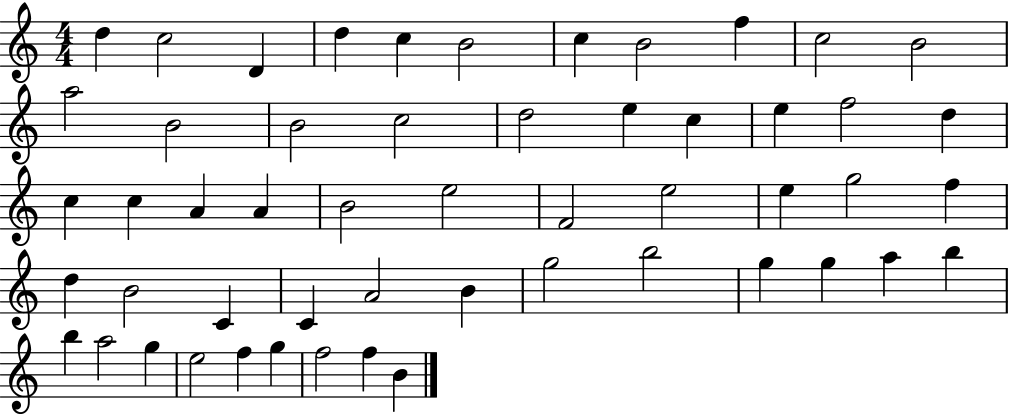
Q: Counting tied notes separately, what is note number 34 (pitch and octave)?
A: B4